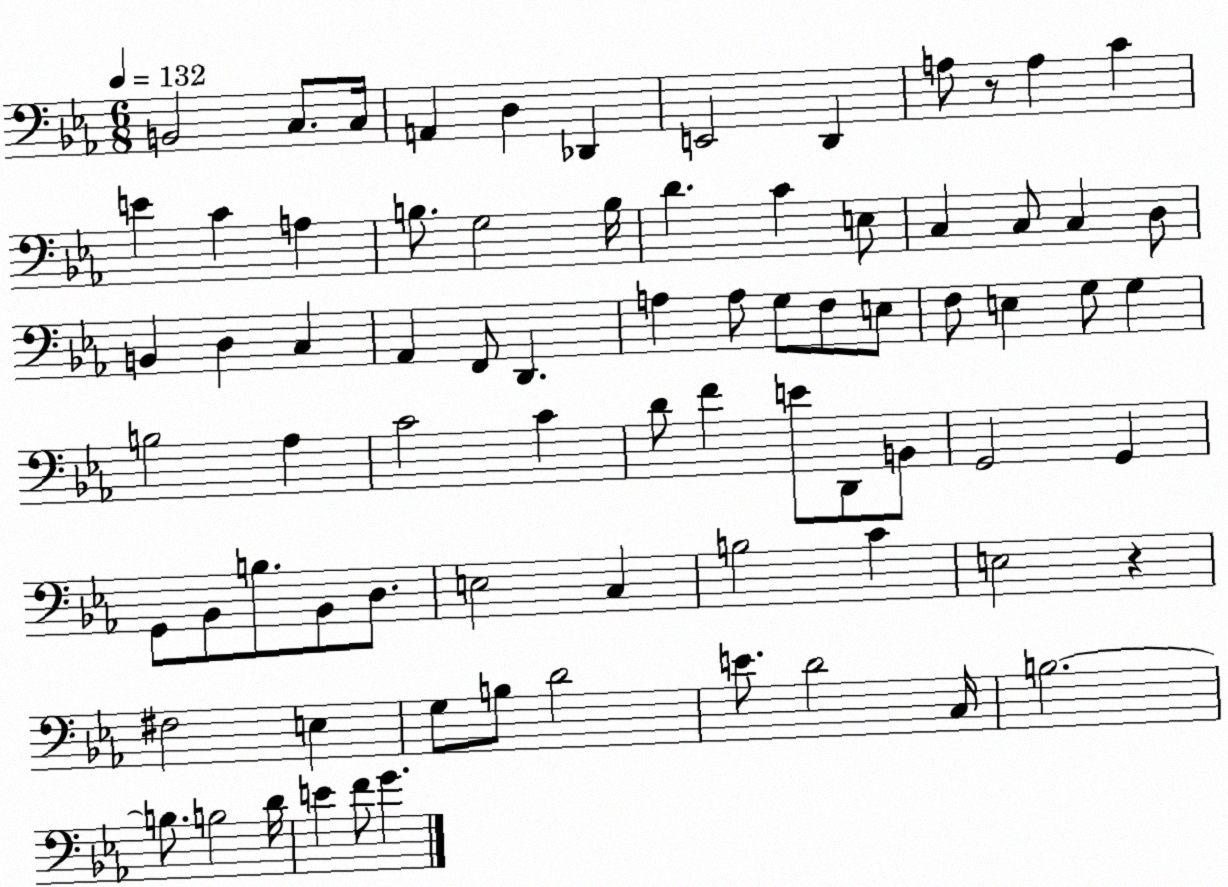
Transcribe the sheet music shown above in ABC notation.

X:1
T:
M:6/8
L:1/8
Q:1/4=132
K:Eb clef=bass
=B,,4 C,3/2 C,/2 | =A,,2 D,2 _D,,2 | =E,,4 D,,2 | =A, z =A,2 C2 |
=E2 C2 =A,2 | =B,3/2 G,4 =B,/2 | D3 C2 =E, | C,2 C, C,2 D, |
=B,,2 D,2 C,2 | A,,2 F,, D,,3 | =A,2 =A, G, F, =E, | F, =E,2 G, G,2 |
=B,4 A,2 | C4 C2 | D F2 =E D,, =B,, | G,,4 G,,2 |
G,, B,, =B,3/2 _B,, D,3/2 | =E,4 C,2 | =B,4 C2 | =E,4 z2 |
^F,4 =E,2 | G, =B, D4 | =E3/2 D4 C,/2 | =B,6- |
=B,3/2 =B,4 D/2 | =E2 F G3 |]